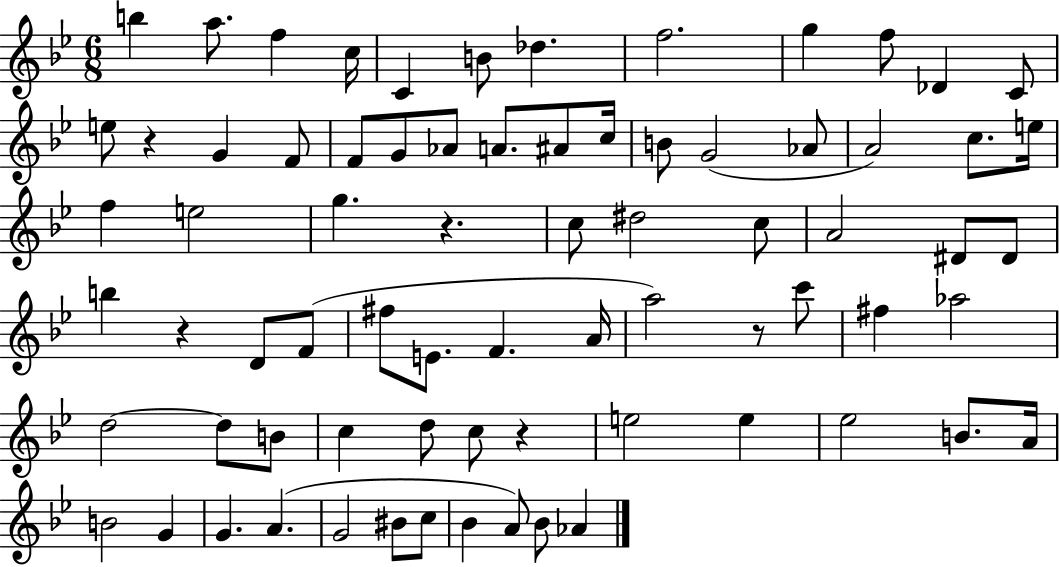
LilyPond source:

{
  \clef treble
  \numericTimeSignature
  \time 6/8
  \key bes \major
  b''4 a''8. f''4 c''16 | c'4 b'8 des''4. | f''2. | g''4 f''8 des'4 c'8 | \break e''8 r4 g'4 f'8 | f'8 g'8 aes'8 a'8. ais'8 c''16 | b'8 g'2( aes'8 | a'2) c''8. e''16 | \break f''4 e''2 | g''4. r4. | c''8 dis''2 c''8 | a'2 dis'8 dis'8 | \break b''4 r4 d'8 f'8( | fis''8 e'8. f'4. a'16 | a''2) r8 c'''8 | fis''4 aes''2 | \break d''2~ d''8 b'8 | c''4 d''8 c''8 r4 | e''2 e''4 | ees''2 b'8. a'16 | \break b'2 g'4 | g'4. a'4.( | g'2 bis'8 c''8 | bes'4 a'8) bes'8 aes'4 | \break \bar "|."
}